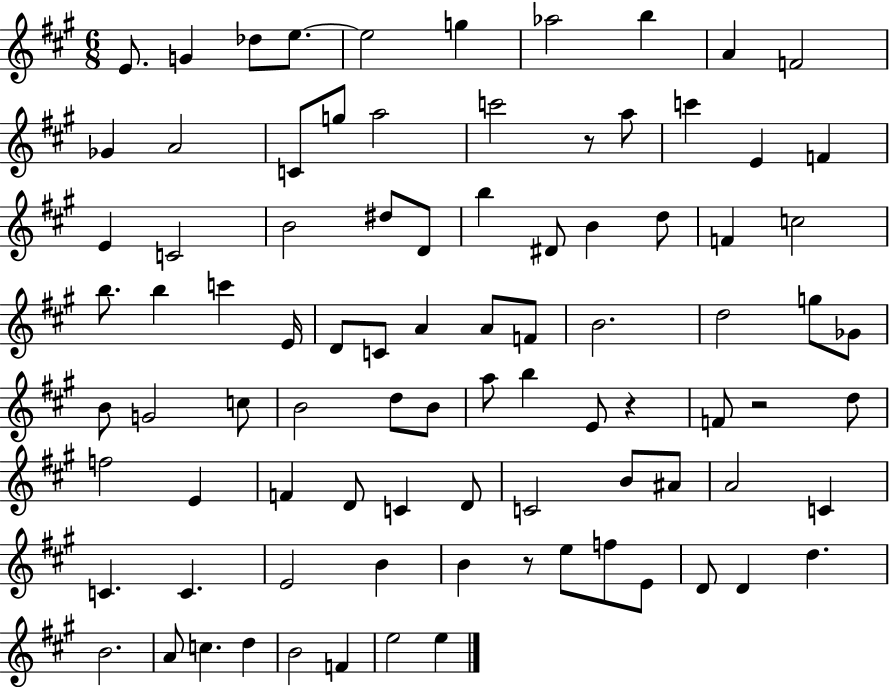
E4/e. G4/q Db5/e E5/e. E5/h G5/q Ab5/h B5/q A4/q F4/h Gb4/q A4/h C4/e G5/e A5/h C6/h R/e A5/e C6/q E4/q F4/q E4/q C4/h B4/h D#5/e D4/e B5/q D#4/e B4/q D5/e F4/q C5/h B5/e. B5/q C6/q E4/s D4/e C4/e A4/q A4/e F4/e B4/h. D5/h G5/e Gb4/e B4/e G4/h C5/e B4/h D5/e B4/e A5/e B5/q E4/e R/q F4/e R/h D5/e F5/h E4/q F4/q D4/e C4/q D4/e C4/h B4/e A#4/e A4/h C4/q C4/q. C4/q. E4/h B4/q B4/q R/e E5/e F5/e E4/e D4/e D4/q D5/q. B4/h. A4/e C5/q. D5/q B4/h F4/q E5/h E5/q